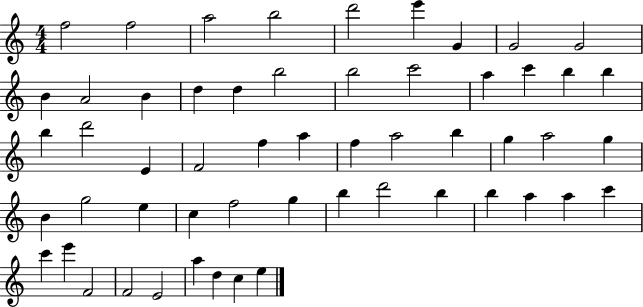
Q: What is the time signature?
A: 4/4